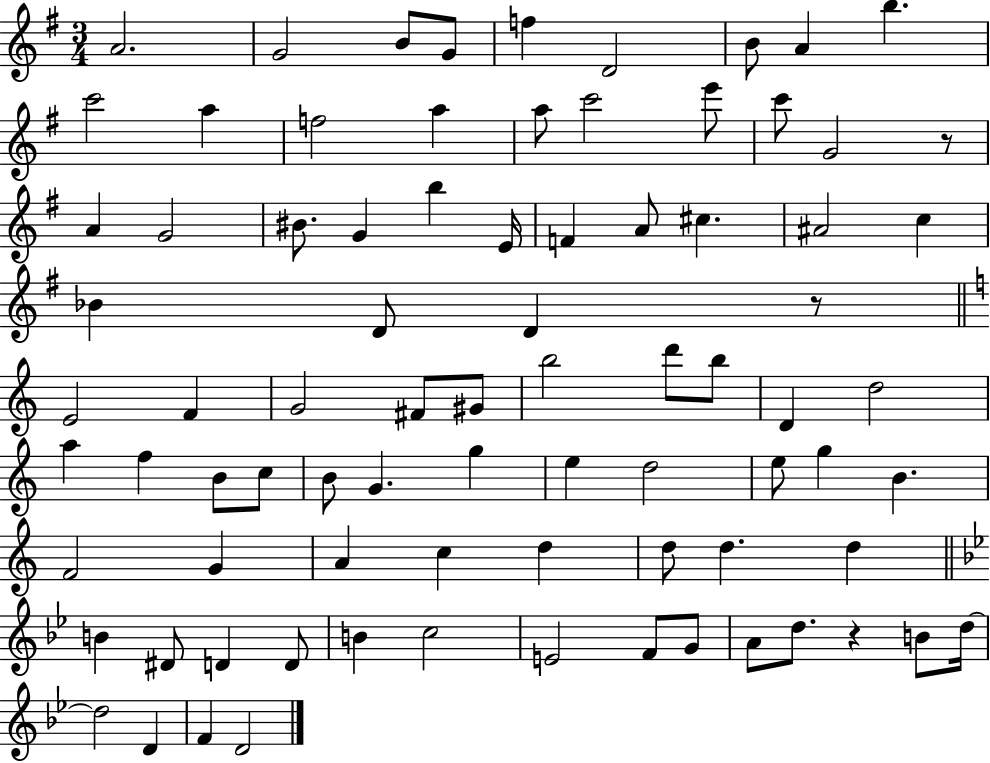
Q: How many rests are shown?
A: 3